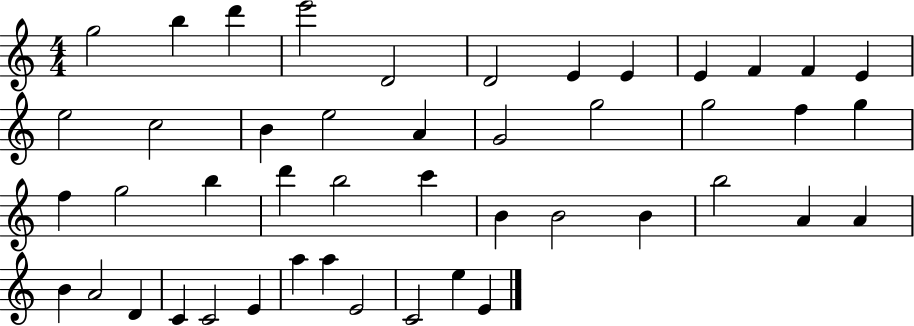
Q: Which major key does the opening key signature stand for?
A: C major